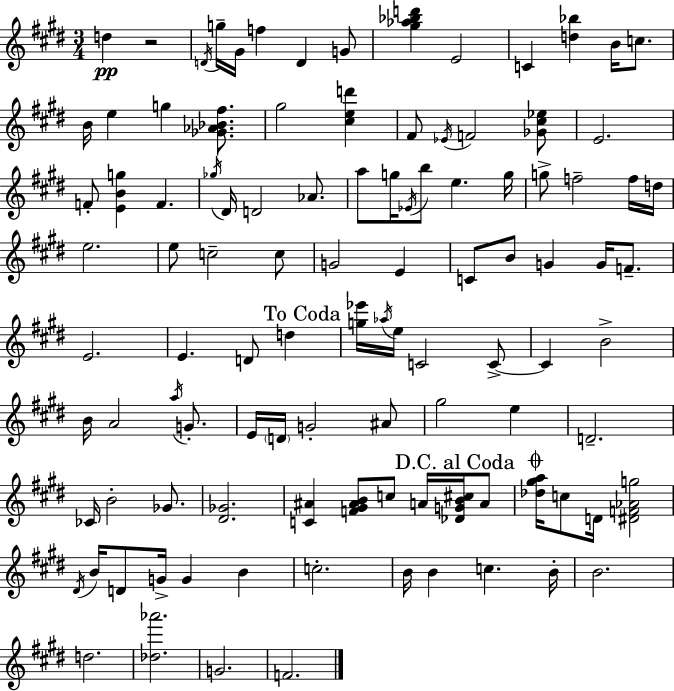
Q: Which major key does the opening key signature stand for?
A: E major